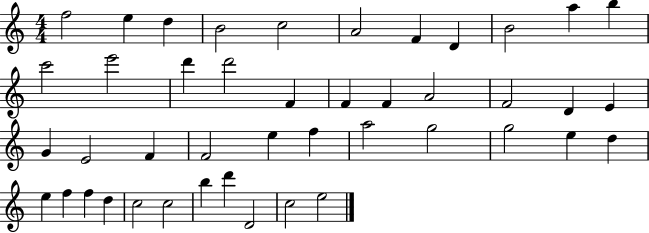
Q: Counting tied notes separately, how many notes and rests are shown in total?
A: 44